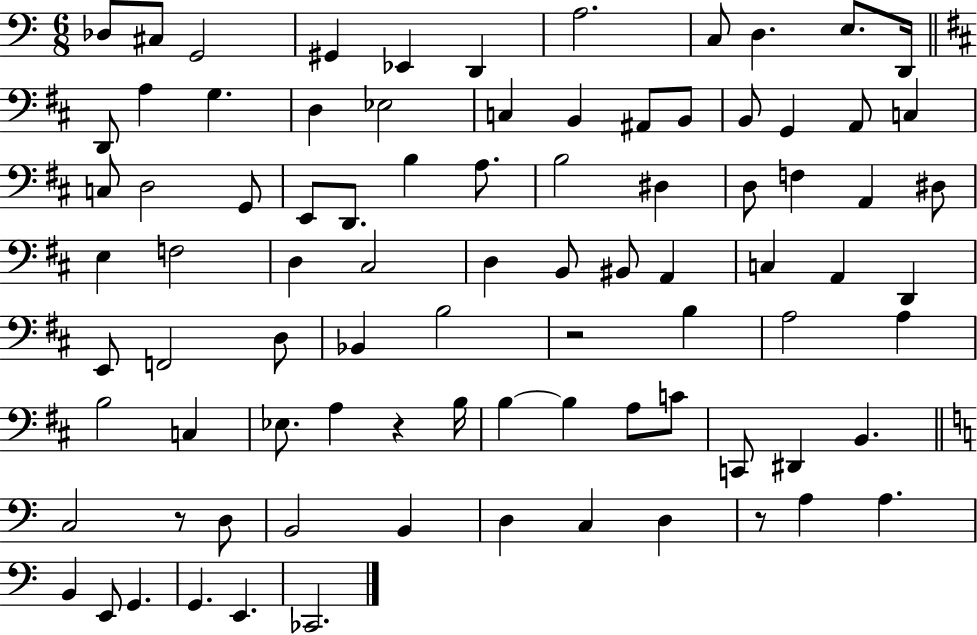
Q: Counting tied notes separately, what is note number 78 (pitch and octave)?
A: B2